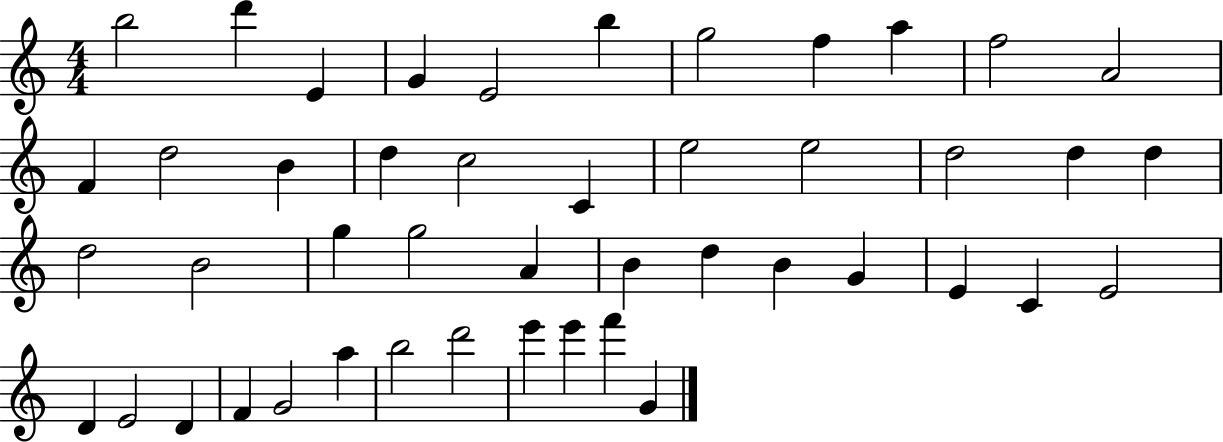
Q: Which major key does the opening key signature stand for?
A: C major